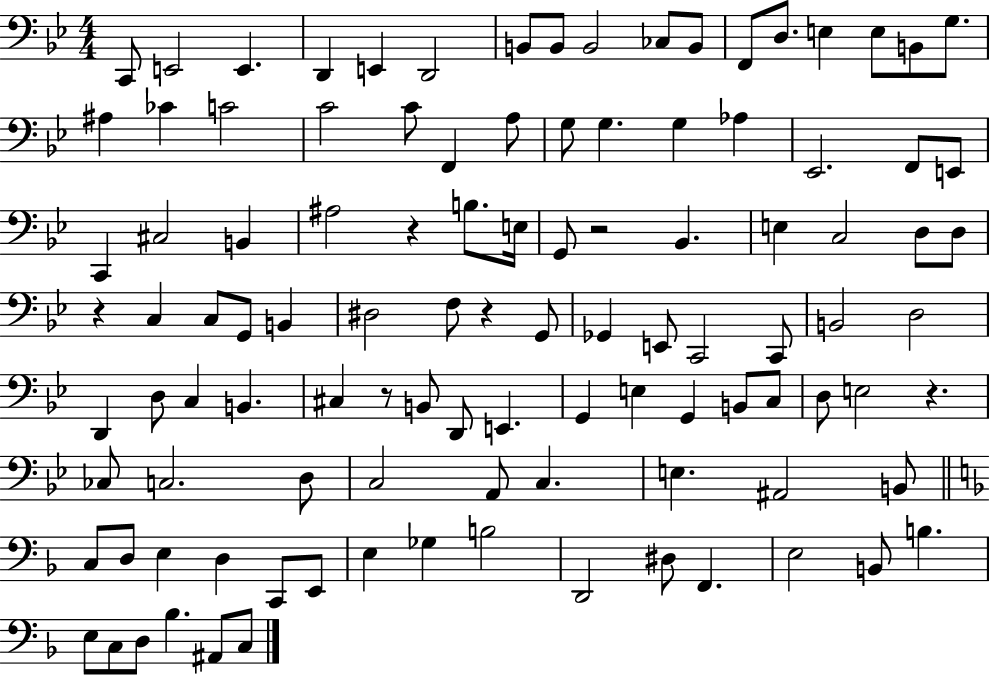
C2/e E2/h E2/q. D2/q E2/q D2/h B2/e B2/e B2/h Cb3/e B2/e F2/e D3/e. E3/q E3/e B2/e G3/e. A#3/q Cb4/q C4/h C4/h C4/e F2/q A3/e G3/e G3/q. G3/q Ab3/q Eb2/h. F2/e E2/e C2/q C#3/h B2/q A#3/h R/q B3/e. E3/s G2/e R/h Bb2/q. E3/q C3/h D3/e D3/e R/q C3/q C3/e G2/e B2/q D#3/h F3/e R/q G2/e Gb2/q E2/e C2/h C2/e B2/h D3/h D2/q D3/e C3/q B2/q. C#3/q R/e B2/e D2/e E2/q. G2/q E3/q G2/q B2/e C3/e D3/e E3/h R/q. Cb3/e C3/h. D3/e C3/h A2/e C3/q. E3/q. A#2/h B2/e C3/e D3/e E3/q D3/q C2/e E2/e E3/q Gb3/q B3/h D2/h D#3/e F2/q. E3/h B2/e B3/q. E3/e C3/e D3/e Bb3/q. A#2/e C3/e